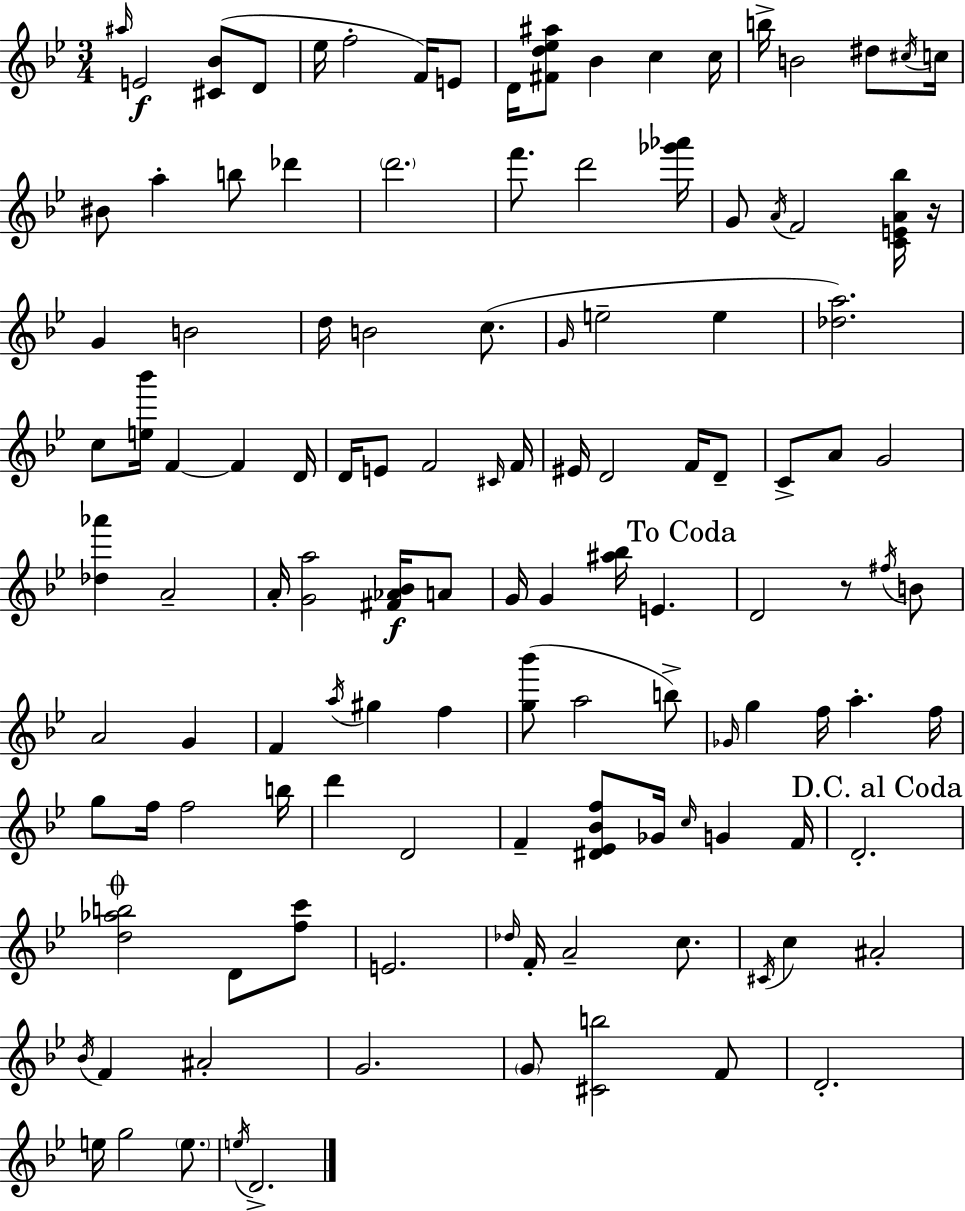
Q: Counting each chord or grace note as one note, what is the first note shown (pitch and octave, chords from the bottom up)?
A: A#5